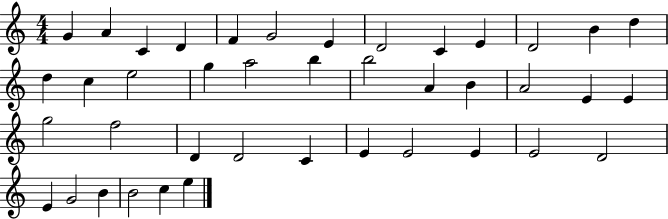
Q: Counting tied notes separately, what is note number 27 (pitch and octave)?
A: F5